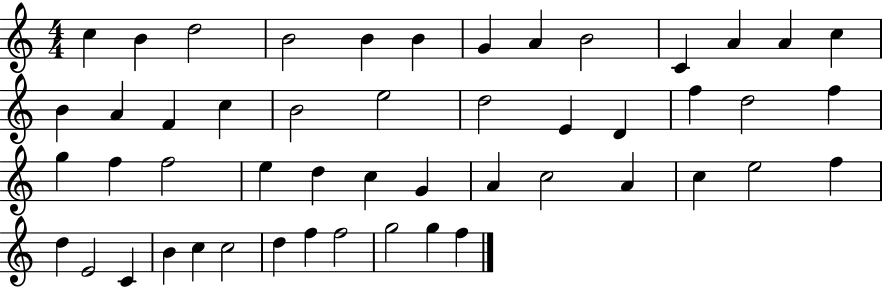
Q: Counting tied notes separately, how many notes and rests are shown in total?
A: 50